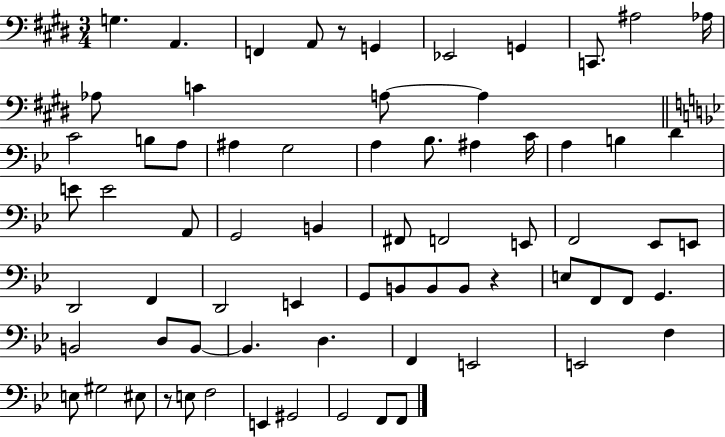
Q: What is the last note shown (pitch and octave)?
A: F2